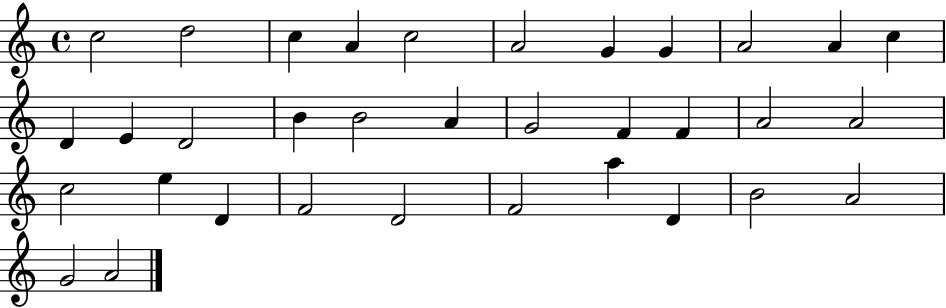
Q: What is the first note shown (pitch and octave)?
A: C5